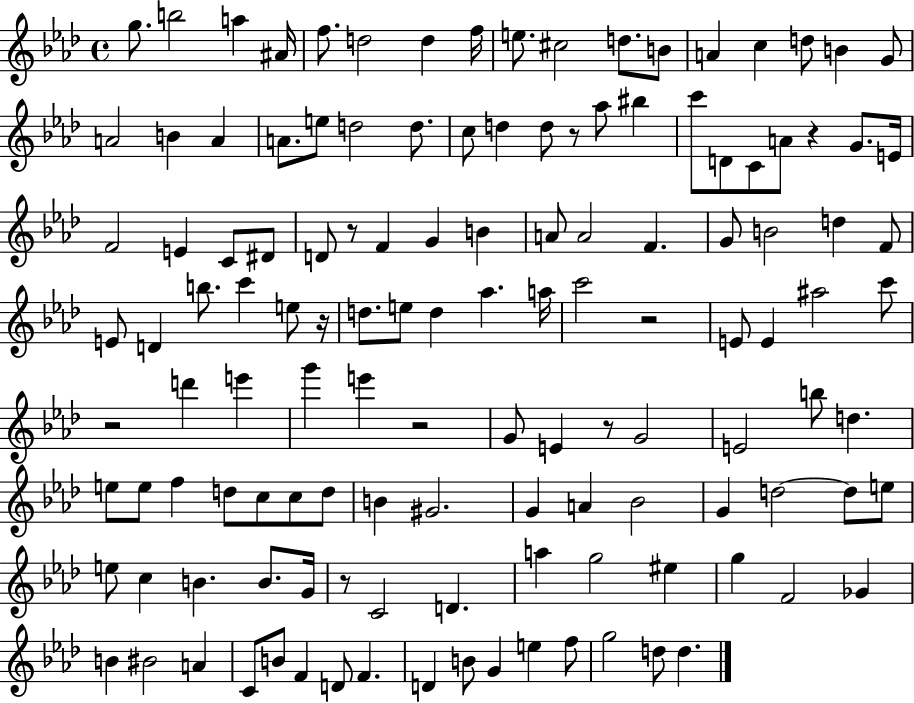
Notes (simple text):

G5/e. B5/h A5/q A#4/s F5/e. D5/h D5/q F5/s E5/e. C#5/h D5/e. B4/e A4/q C5/q D5/e B4/q G4/e A4/h B4/q A4/q A4/e. E5/e D5/h D5/e. C5/e D5/q D5/e R/e Ab5/e B#5/q C6/e D4/e C4/e A4/e R/q G4/e. E4/s F4/h E4/q C4/e D#4/e D4/e R/e F4/q G4/q B4/q A4/e A4/h F4/q. G4/e B4/h D5/q F4/e E4/e D4/q B5/e. C6/q E5/e R/s D5/e. E5/e D5/q Ab5/q. A5/s C6/h R/h E4/e E4/q A#5/h C6/e R/h D6/q E6/q G6/q E6/q R/h G4/e E4/q R/e G4/h E4/h B5/e D5/q. E5/e E5/e F5/q D5/e C5/e C5/e D5/e B4/q G#4/h. G4/q A4/q Bb4/h G4/q D5/h D5/e E5/e E5/e C5/q B4/q. B4/e. G4/s R/e C4/h D4/q. A5/q G5/h E#5/q G5/q F4/h Gb4/q B4/q B#4/h A4/q C4/e B4/e F4/q D4/e F4/q. D4/q B4/e G4/q E5/q F5/e G5/h D5/e D5/q.